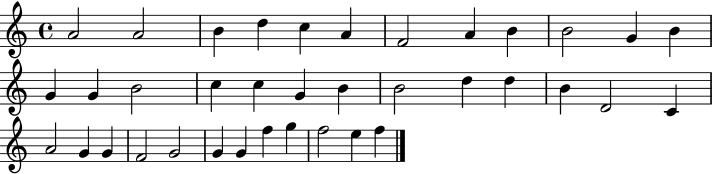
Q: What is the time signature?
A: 4/4